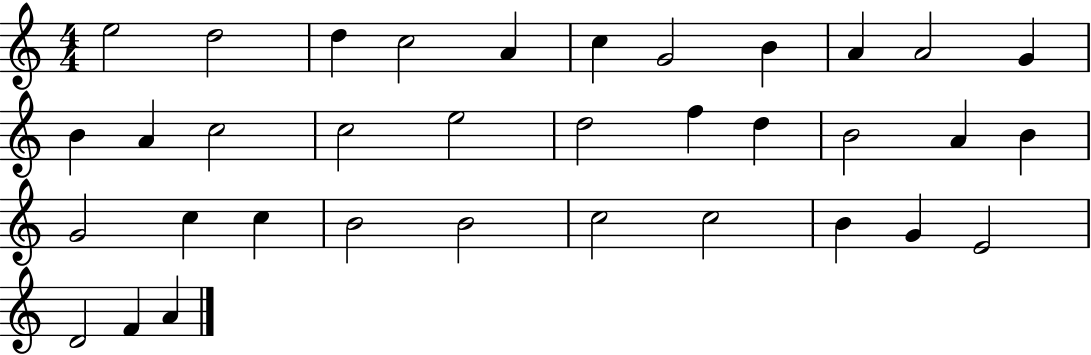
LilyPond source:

{
  \clef treble
  \numericTimeSignature
  \time 4/4
  \key c \major
  e''2 d''2 | d''4 c''2 a'4 | c''4 g'2 b'4 | a'4 a'2 g'4 | \break b'4 a'4 c''2 | c''2 e''2 | d''2 f''4 d''4 | b'2 a'4 b'4 | \break g'2 c''4 c''4 | b'2 b'2 | c''2 c''2 | b'4 g'4 e'2 | \break d'2 f'4 a'4 | \bar "|."
}